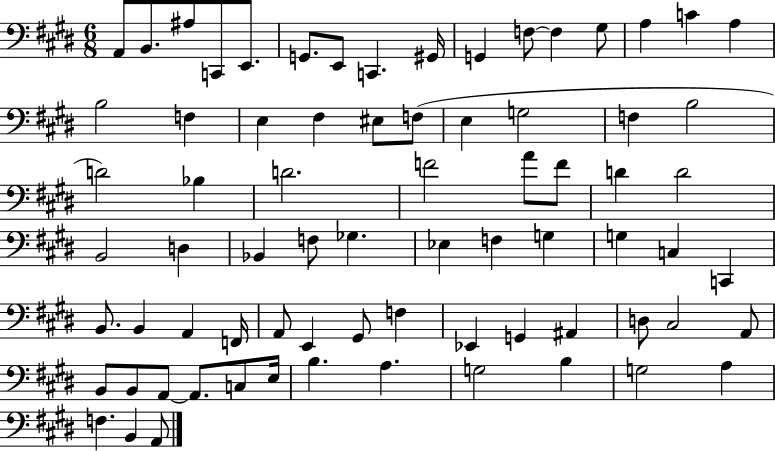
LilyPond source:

{
  \clef bass
  \numericTimeSignature
  \time 6/8
  \key e \major
  a,8 b,8. ais8 c,8 e,8. | g,8. e,8 c,4. gis,16 | g,4 f8~ f4 gis8 | a4 c'4 a4 | \break b2 f4 | e4 fis4 eis8 f8( | e4 g2 | f4 b2 | \break d'2) bes4 | d'2. | f'2 a'8 f'8 | d'4 d'2 | \break b,2 d4 | bes,4 f8 ges4. | ees4 f4 g4 | g4 c4 c,4 | \break b,8. b,4 a,4 f,16 | a,8 e,4 gis,8 f4 | ees,4 g,4 ais,4 | d8 cis2 a,8 | \break b,8 b,8 a,8~ a,8. c8 e16 | b4. a4. | g2 b4 | g2 a4 | \break f4. b,4 a,8 | \bar "|."
}